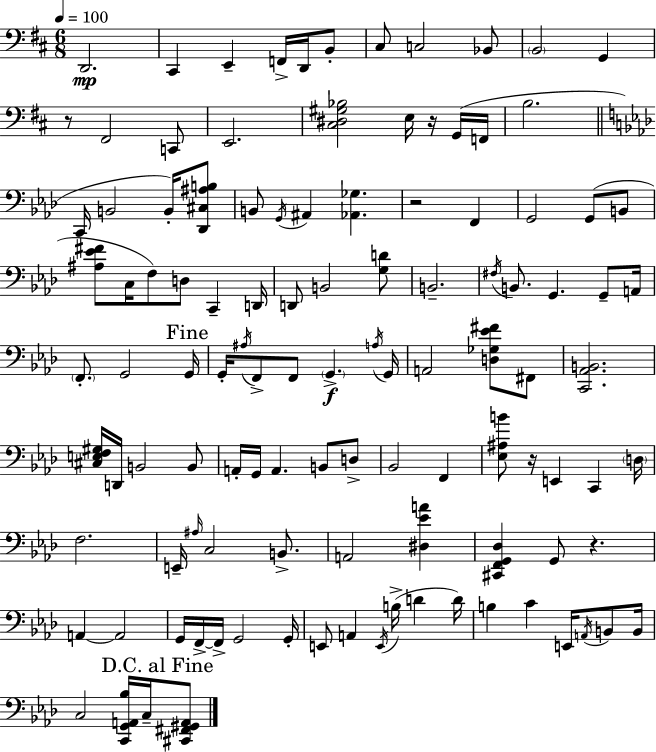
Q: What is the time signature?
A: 6/8